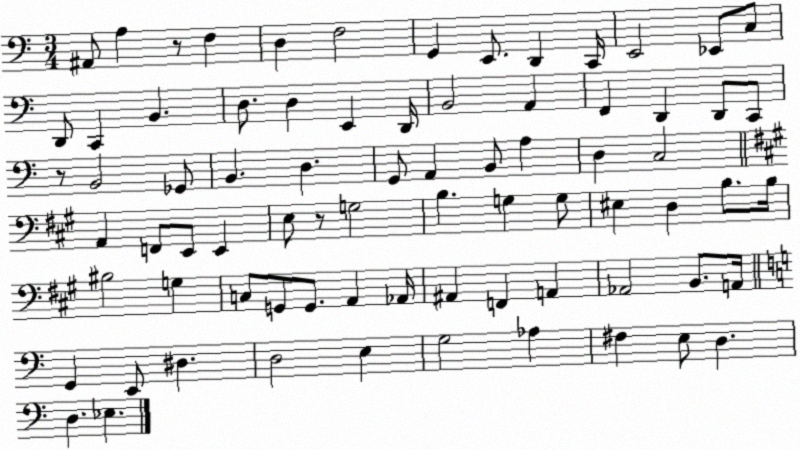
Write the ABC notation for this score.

X:1
T:
M:3/4
L:1/8
K:C clef=bass
^A,, =A,2 z F,2 | D,2 F,4 | G,,2 E,,3/2 D,,2 C,,/2 | E,,4 _E,, C, |
D,, C,,2 B,,3 | D,3/2 D,2 E,,2 D,,/2 | B,,4 A,,2 | F,,2 D,,2 D,, C,, |
z B,,4 _G,, | B,,3 D,3 | G,, A,,2 B,, A,2 | D,2 C,4 ||
K:A clef=bass
A,,2 =F,, E,, E,,2 | E, z =G,4 | B,3 =G,2 =G, | ^E,2 D,2 B,3/2 B,/2 |
^B,4 =G,2 | =C, =G,, =G,,3/2 A,,2 _A,,/2 | ^A,,2 =F,,2 =A,,2 | _A,,4 B,,3/2 =A,,/2 ||
K:Am clef=bass
G,,2 E,, ^D,3 | D,4 E,2 | G,4 _A,2 | ^F,2 E, D,3 |
D,3 _E,3 |]